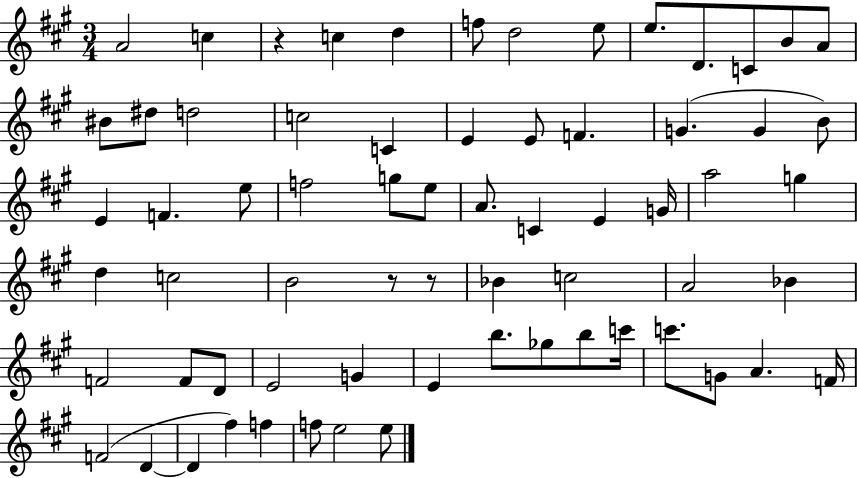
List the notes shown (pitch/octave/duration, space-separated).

A4/h C5/q R/q C5/q D5/q F5/e D5/h E5/e E5/e. D4/e. C4/e B4/e A4/e B#4/e D#5/e D5/h C5/h C4/q E4/q E4/e F4/q. G4/q. G4/q B4/e E4/q F4/q. E5/e F5/h G5/e E5/e A4/e. C4/q E4/q G4/s A5/h G5/q D5/q C5/h B4/h R/e R/e Bb4/q C5/h A4/h Bb4/q F4/h F4/e D4/e E4/h G4/q E4/q B5/e. Gb5/e B5/e C6/s C6/e. G4/e A4/q. F4/s F4/h D4/q D4/q F#5/q F5/q F5/e E5/h E5/e